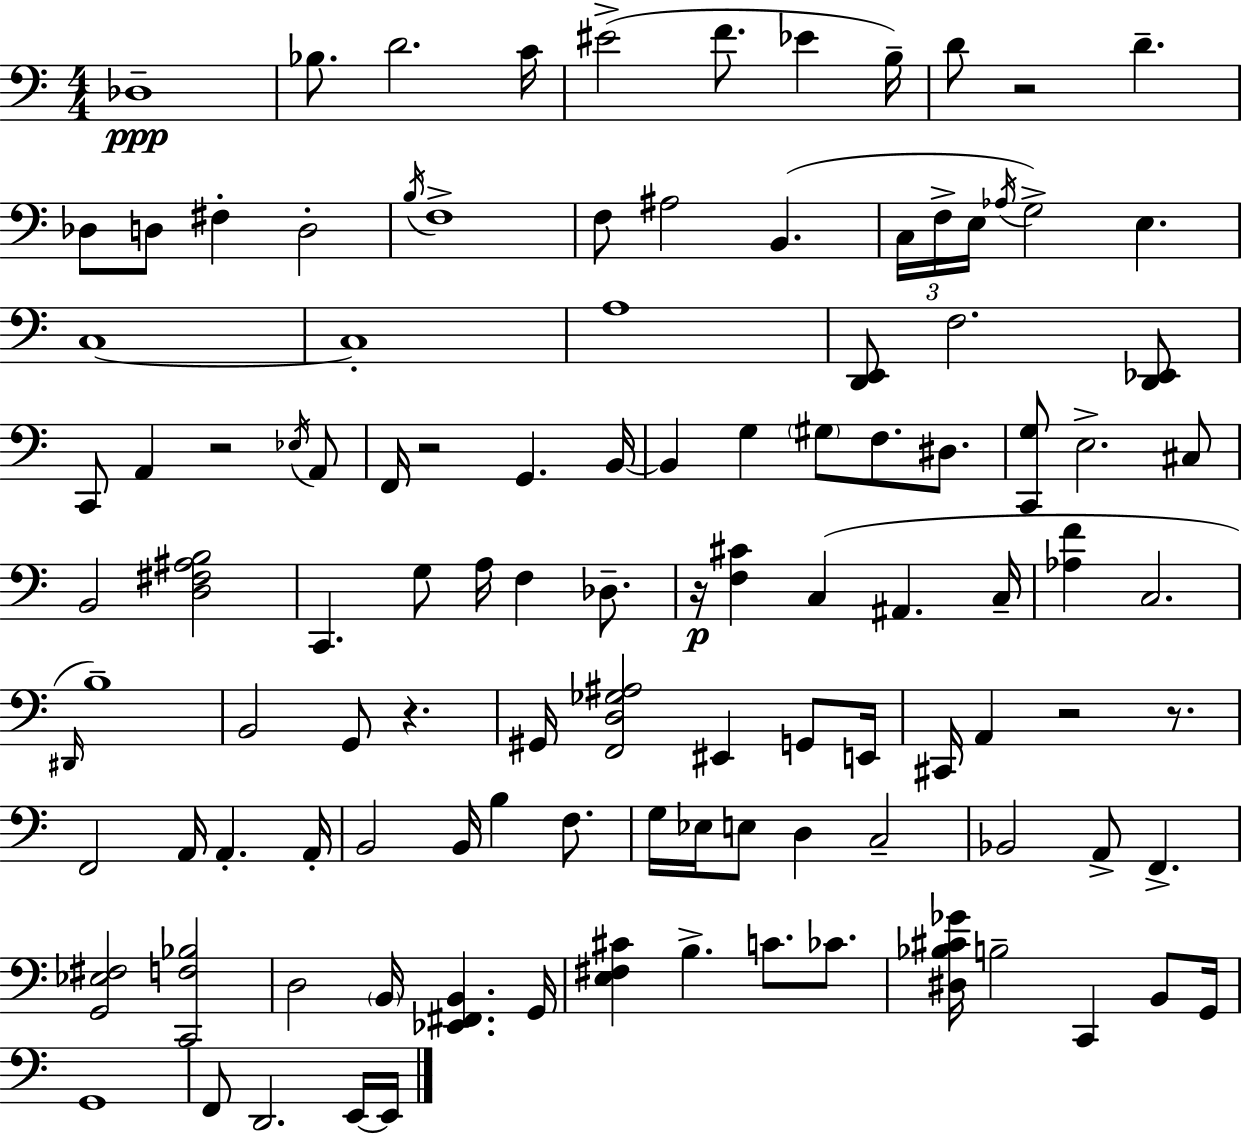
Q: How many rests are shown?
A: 7